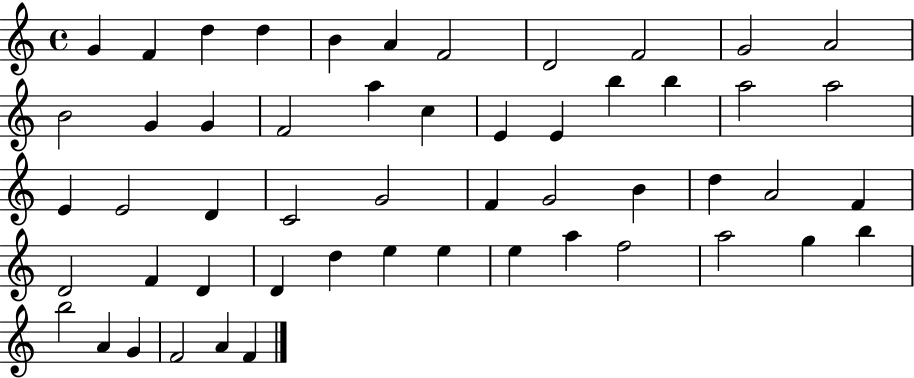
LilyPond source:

{
  \clef treble
  \time 4/4
  \defaultTimeSignature
  \key c \major
  g'4 f'4 d''4 d''4 | b'4 a'4 f'2 | d'2 f'2 | g'2 a'2 | \break b'2 g'4 g'4 | f'2 a''4 c''4 | e'4 e'4 b''4 b''4 | a''2 a''2 | \break e'4 e'2 d'4 | c'2 g'2 | f'4 g'2 b'4 | d''4 a'2 f'4 | \break d'2 f'4 d'4 | d'4 d''4 e''4 e''4 | e''4 a''4 f''2 | a''2 g''4 b''4 | \break b''2 a'4 g'4 | f'2 a'4 f'4 | \bar "|."
}